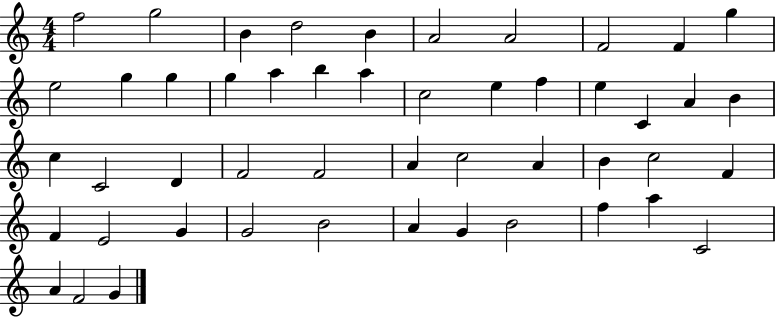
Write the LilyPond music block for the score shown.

{
  \clef treble
  \numericTimeSignature
  \time 4/4
  \key c \major
  f''2 g''2 | b'4 d''2 b'4 | a'2 a'2 | f'2 f'4 g''4 | \break e''2 g''4 g''4 | g''4 a''4 b''4 a''4 | c''2 e''4 f''4 | e''4 c'4 a'4 b'4 | \break c''4 c'2 d'4 | f'2 f'2 | a'4 c''2 a'4 | b'4 c''2 f'4 | \break f'4 e'2 g'4 | g'2 b'2 | a'4 g'4 b'2 | f''4 a''4 c'2 | \break a'4 f'2 g'4 | \bar "|."
}